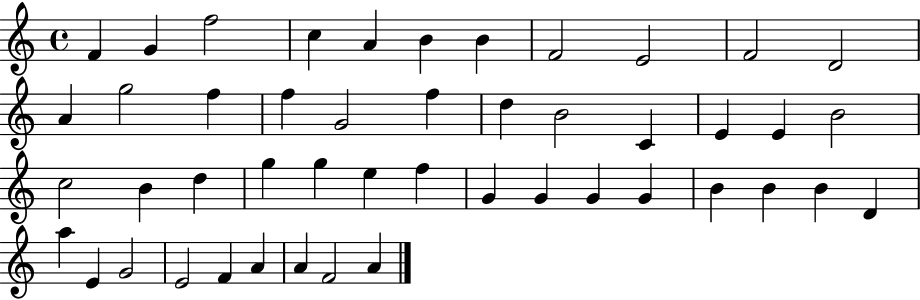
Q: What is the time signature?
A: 4/4